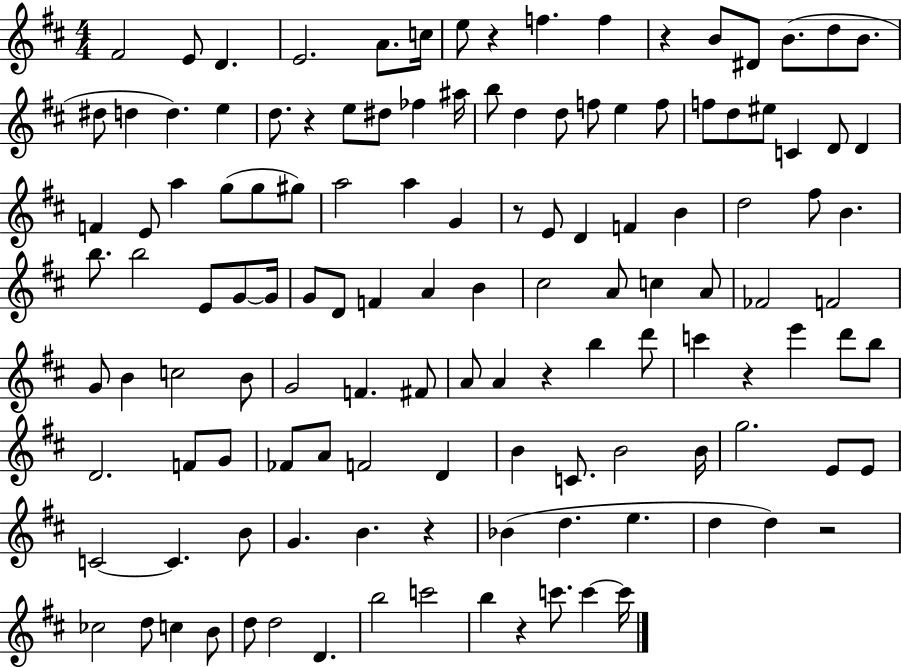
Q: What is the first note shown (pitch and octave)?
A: F#4